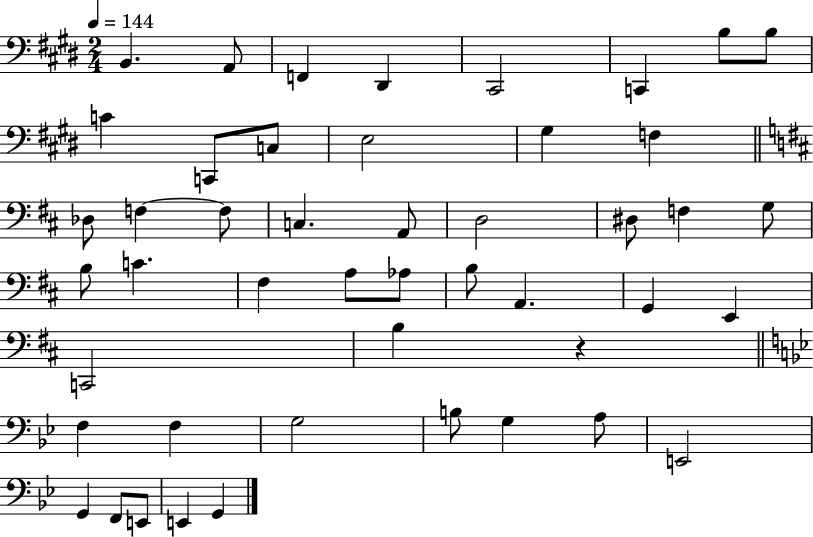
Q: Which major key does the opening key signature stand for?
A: E major